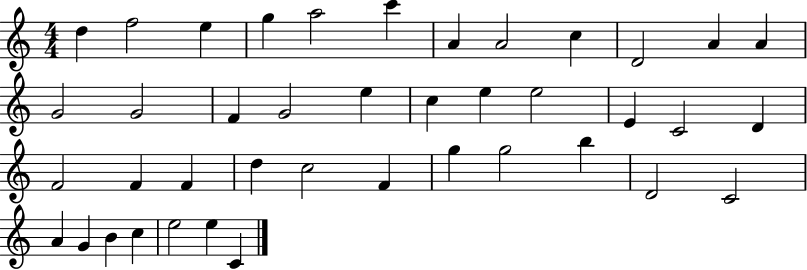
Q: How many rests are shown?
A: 0